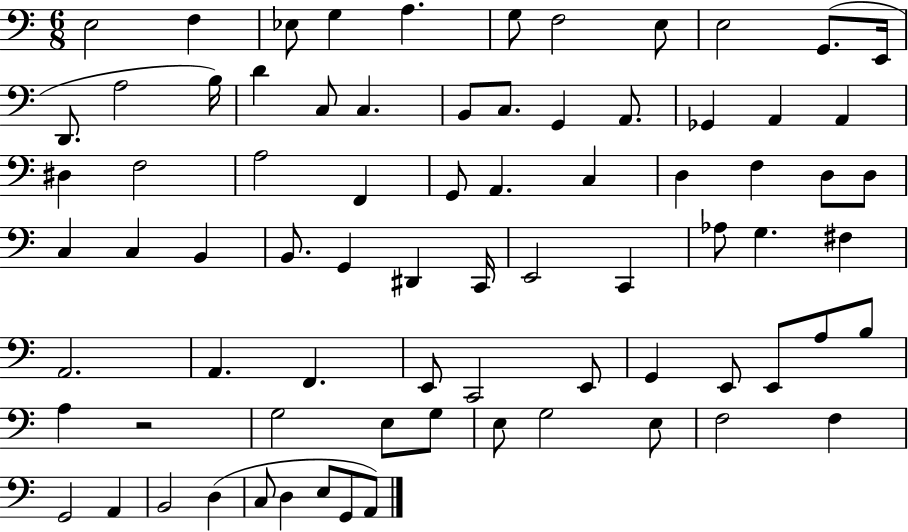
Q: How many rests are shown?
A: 1